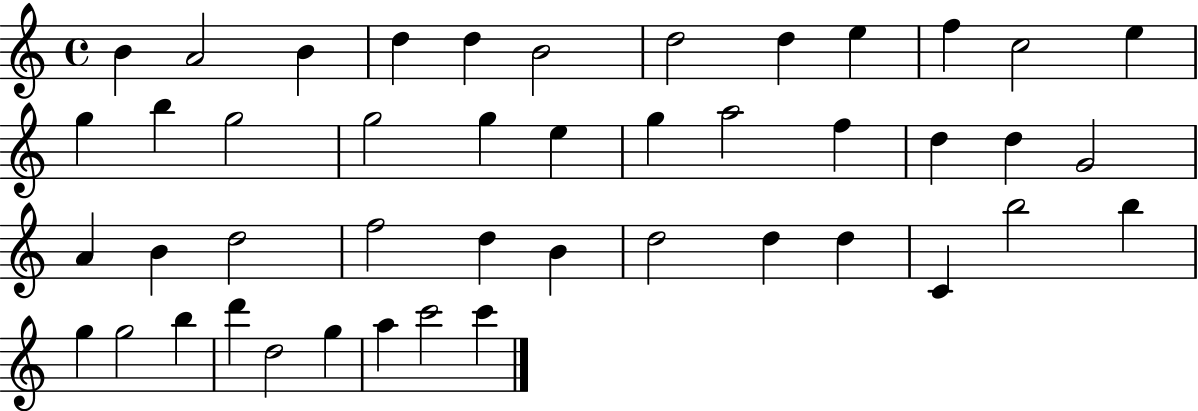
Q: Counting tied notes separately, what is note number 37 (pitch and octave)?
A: G5